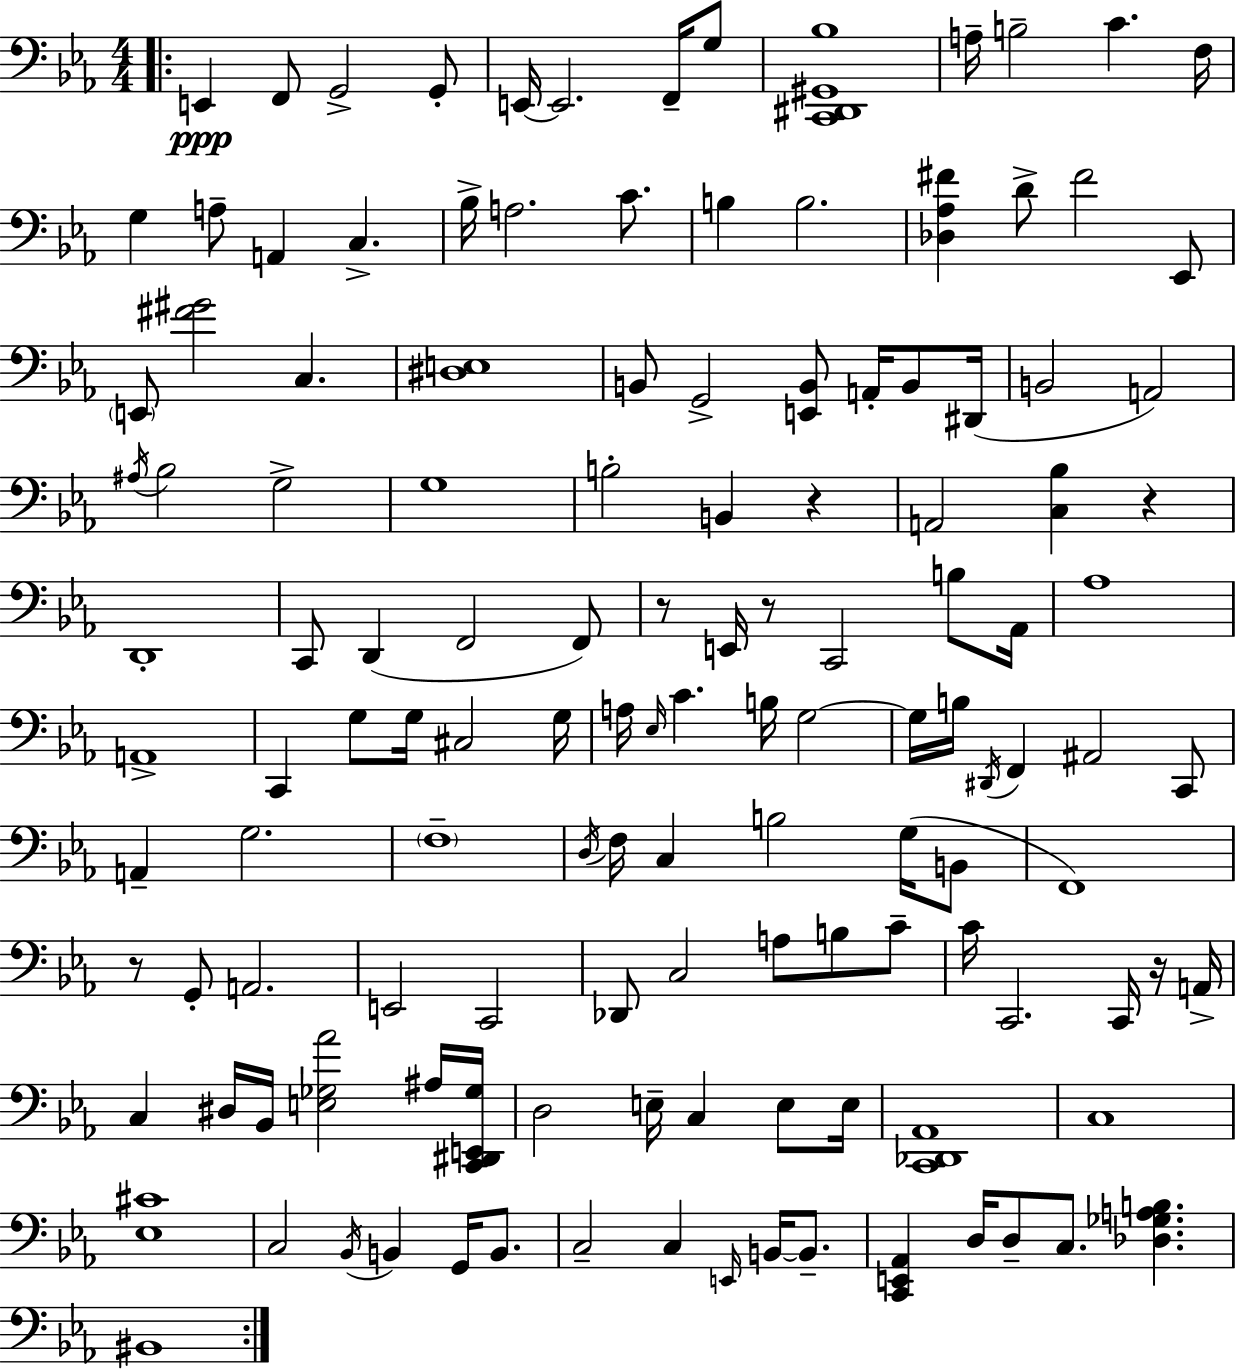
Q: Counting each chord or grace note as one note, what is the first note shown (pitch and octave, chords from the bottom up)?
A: E2